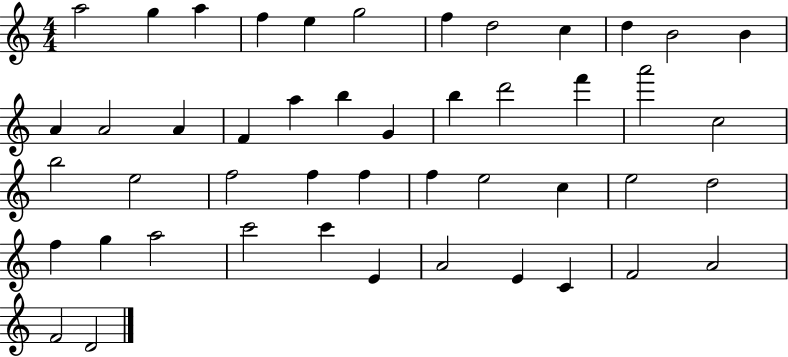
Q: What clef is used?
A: treble